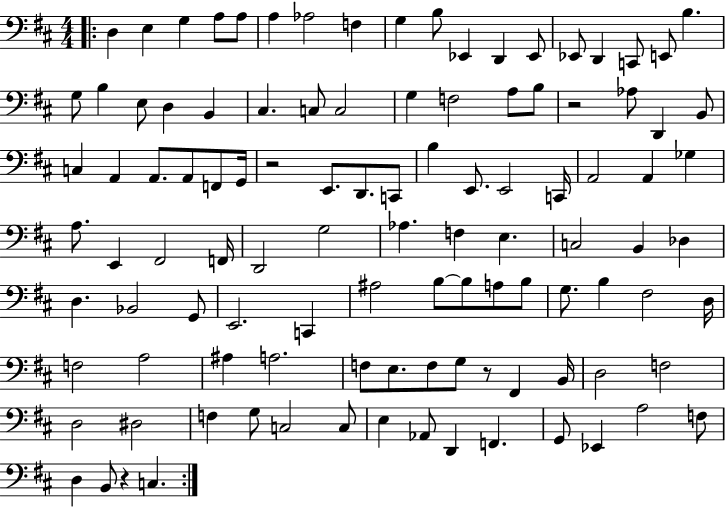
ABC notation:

X:1
T:
M:4/4
L:1/8
K:D clef=bass
|: D,2 E,2 G,2 A, A, | A,2 _A,4 =F,2 | G,2 B, _E,,2 D,,2 _E,, | _E,, D,,2 =C,, =E,, B,3 |
G, B,2 E, D,2 B,,2 | C,3 =C, =C,4 | G,2 =F,4 A, B, | z4 _A, D,,2 B,, |
=C,2 A,,2 A,,3/2 A,, =F,, G,,/2 | z4 E,,3/2 D,,3/2 =C,, | B,2 E,,3/2 E,,4 =C,,/2 | A,,4 A,,2 _G,2 |
A,3/2 E,,2 F,,4 =F,,/2 | D,,4 G,4 | _A,3 =F,2 E,3 | =C,4 B,,2 _D,2 |
D,3 _B,,4 G,, | E,,6 =C,,2 | ^A,4 B,- B, =A, B, | G,3/2 B,2 F,4 D,/2 |
=F,4 A,4 | ^A,2 =A,6 | =F, E,3/2 =F, G, z ^F,,2 B,,/2 | D,4 =F,4 |
D,4 ^D,4 | =F,2 G, =C,4 =C, | E,2 _A,, D,,2 =F,,3 | G,, _E,,2 A,4 =F, |
D,2 B,, z2 =C,3 :|